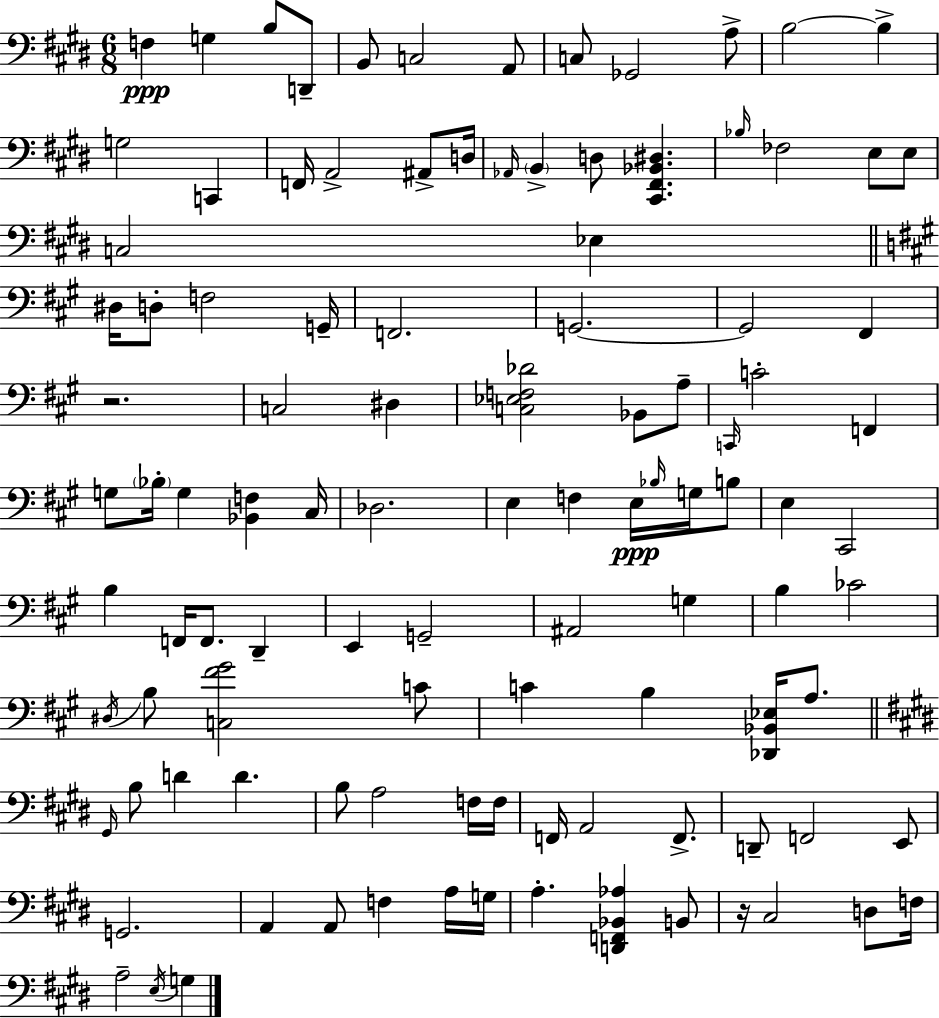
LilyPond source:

{
  \clef bass
  \numericTimeSignature
  \time 6/8
  \key e \major
  f4\ppp g4 b8 d,8-- | b,8 c2 a,8 | c8 ges,2 a8-> | b2~ b4-> | \break g2 c,4 | f,16 a,2-> ais,8-> d16 | \grace { aes,16 } \parenthesize b,4-> d8 <cis, fis, bes, dis>4. | \grace { bes16 } fes2 e8 e8 | \break c2 ees4 | \bar "||" \break \key a \major dis16 d8-. f2 g,16-- | f,2. | g,2.~ | g,2 fis,4 | \break r2. | c2 dis4 | <c ees f des'>2 bes,8 a8-- | \grace { c,16 } c'2-. f,4 | \break g8 \parenthesize bes16-. g4 <bes, f>4 cis16 | des2. | e4 f4 e16\ppp \grace { bes16 } g16 b8 | e4 cis,2 | \break b4 f,16 f,8. d,4-- | e,4 g,2-- | ais,2 g4 | b4 ces'2 | \break \acciaccatura { dis16 } b8 <c fis' gis'>2 c'8 | c'4 b4 <des, bes, ees>16 a8. | \bar "||" \break \key e \major \grace { gis,16 } b8 d'4 d'4. | b8 a2 f16 f16 | f,16 a,2 f,8.-> | d,8-- f,2 e,8 | \break g,2. | a,4 a,8 f4 a16 g16 | a4.-. <d, f, bes, aes>4 b,8 | r16 cis2 d8 f16 | \break a2-- \acciaccatura { e16 } g4 | \bar "|."
}